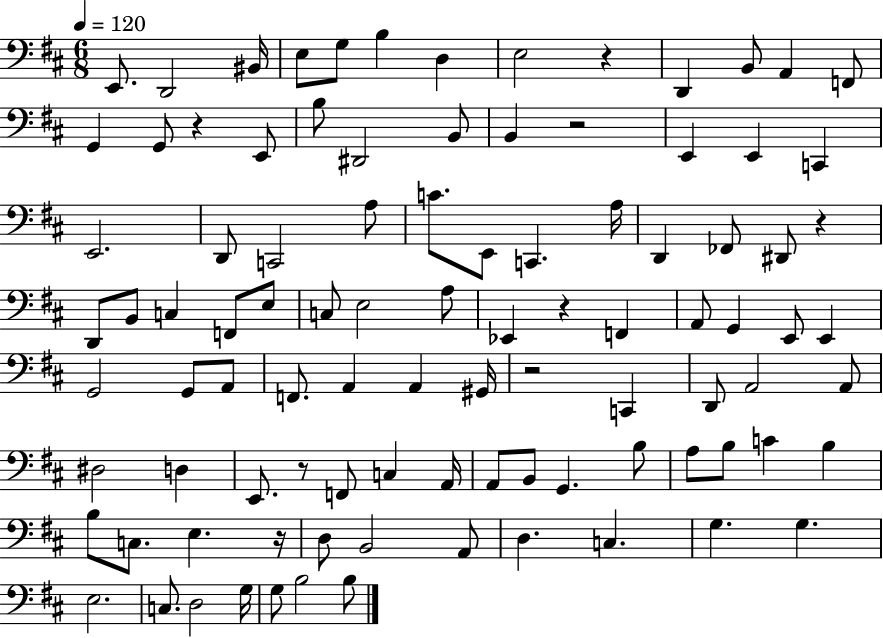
X:1
T:
M:6/8
L:1/8
Q:1/4=120
K:D clef=bass
E,,3/2 D,,4 ^B,,/2 | E, G, B,2 D,2 | E,4 z2 | D,,2 B,, A,,2 =F,, |
G,,2 G,, z2 E,, | B, ^D,,4 B,, | B,,2 z4 | E,,2 E,,2 =C,,2 |
E,,6 | D,, =C,,4 A, | =C3/2 E,, =C,,3 A,/2 | D,,2 _F,, ^D,, z2 |
D,, B,, =C,2 =F,, E, | =C, E,4 A, | _E,,2 z2 =F,,2 | A,, G,,2 E,, E,,2 |
G,,4 G,, A,, | =F,,3/2 A,,2 A,,2 ^G,,/2 | z4 =C,,2 | D,, A,,4 A,, |
^D,4 =D,2 | E,,3/2 z =F,, =C,2 A,,/2 | A,, B,, G,,3 B, | A, B, =C2 B,2 |
B, =C,3/2 E,3 z/2 | D, B,,4 A,, | D,3 =C,3 | G,3 G,3 |
E,6 | =C,3/2 D,4 G,/2 | G, B,4 B, |]